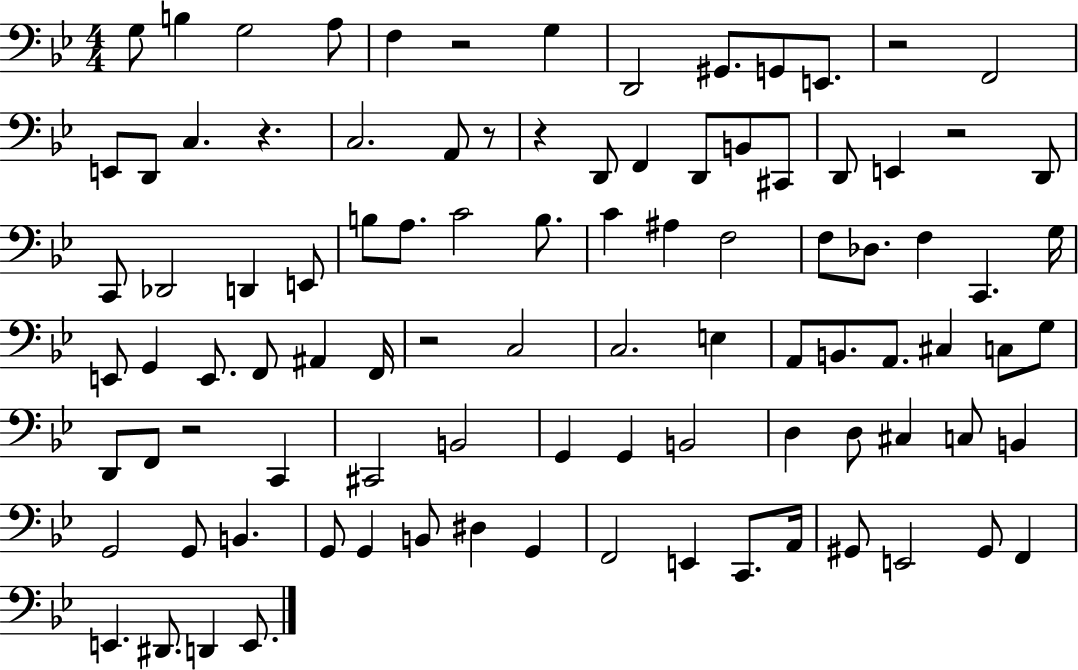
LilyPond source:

{
  \clef bass
  \numericTimeSignature
  \time 4/4
  \key bes \major
  g8 b4 g2 a8 | f4 r2 g4 | d,2 gis,8. g,8 e,8. | r2 f,2 | \break e,8 d,8 c4. r4. | c2. a,8 r8 | r4 d,8 f,4 d,8 b,8 cis,8 | d,8 e,4 r2 d,8 | \break c,8 des,2 d,4 e,8 | b8 a8. c'2 b8. | c'4 ais4 f2 | f8 des8. f4 c,4. g16 | \break e,8 g,4 e,8. f,8 ais,4 f,16 | r2 c2 | c2. e4 | a,8 b,8. a,8. cis4 c8 g8 | \break d,8 f,8 r2 c,4 | cis,2 b,2 | g,4 g,4 b,2 | d4 d8 cis4 c8 b,4 | \break g,2 g,8 b,4. | g,8 g,4 b,8 dis4 g,4 | f,2 e,4 c,8. a,16 | gis,8 e,2 gis,8 f,4 | \break e,4. dis,8. d,4 e,8. | \bar "|."
}